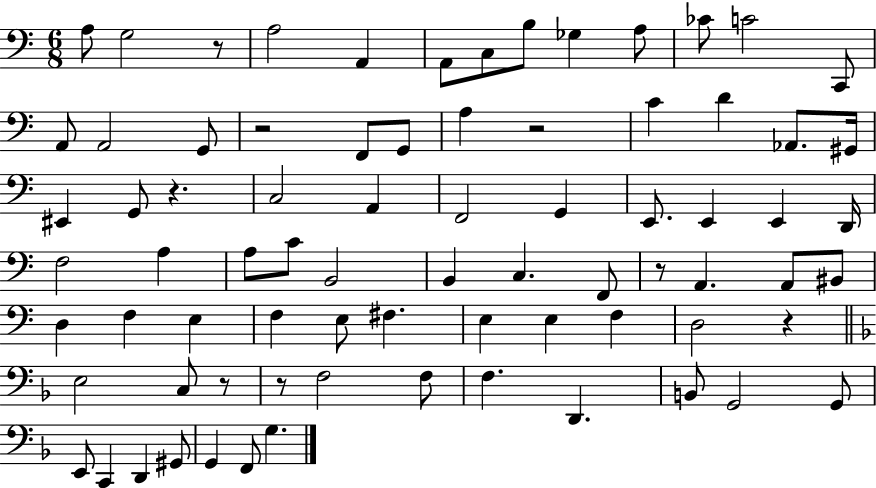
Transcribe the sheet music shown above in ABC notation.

X:1
T:
M:6/8
L:1/8
K:C clef=bass
A, G,4 z | A,4 A,,2 | A,, C, B, _G,2 A, | _C =C4 =C,, |
A,, A,,4 G,, | z4 F,, G,, | A,2 z4 | C2 D2 _A,,3/2 ^G,,/2 |
^E,,2 G,, z3 | C,4 A,,2 | F,,4 G,,2 | E,,3/2 E,,2 E,,2 D,,/2 |
F,4 A,2 | A, C B,,4 | B,,2 C,3 F,, | z A,,3 A,, ^B,, |
D,2 F,2 E,2 | F,2 E, ^F,3 | E,2 E,2 F,2 | D,4 z2 ||
K:F clef=bass
E,4 C, z | z F,4 F, | F,3 D,,3 | =B,, G,,4 G,, |
E,, C,,2 D,,2 ^G,, | G,,2 F,, G,3 |]